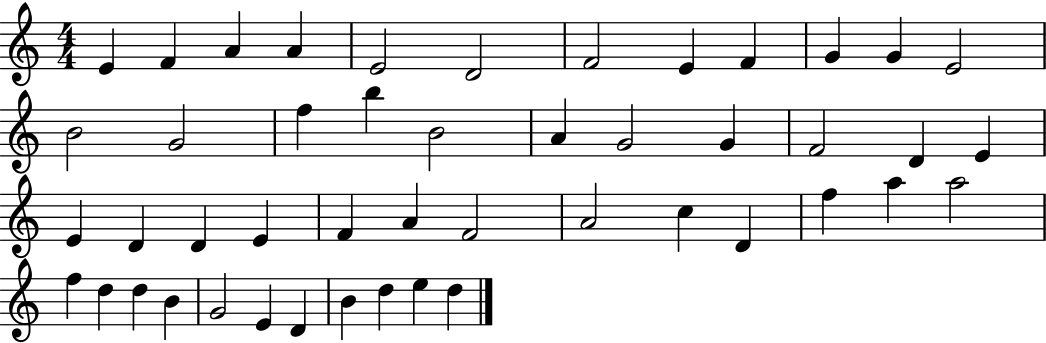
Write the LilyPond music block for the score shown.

{
  \clef treble
  \numericTimeSignature
  \time 4/4
  \key c \major
  e'4 f'4 a'4 a'4 | e'2 d'2 | f'2 e'4 f'4 | g'4 g'4 e'2 | \break b'2 g'2 | f''4 b''4 b'2 | a'4 g'2 g'4 | f'2 d'4 e'4 | \break e'4 d'4 d'4 e'4 | f'4 a'4 f'2 | a'2 c''4 d'4 | f''4 a''4 a''2 | \break f''4 d''4 d''4 b'4 | g'2 e'4 d'4 | b'4 d''4 e''4 d''4 | \bar "|."
}